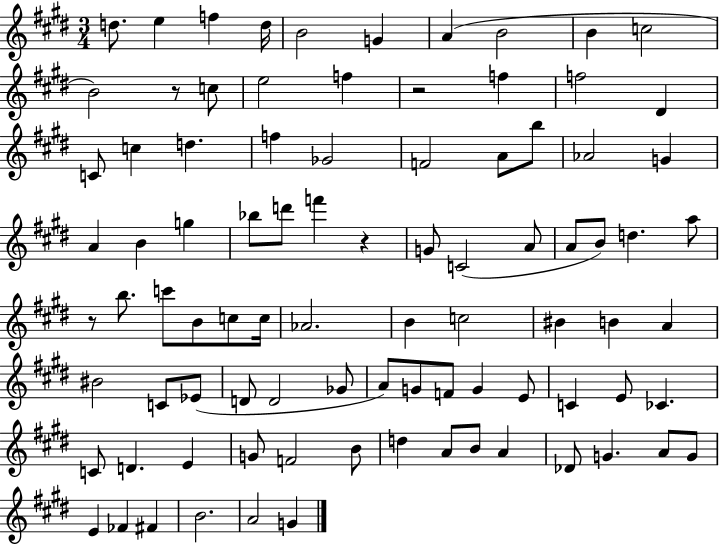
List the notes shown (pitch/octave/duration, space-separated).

D5/e. E5/q F5/q D5/s B4/h G4/q A4/q B4/h B4/q C5/h B4/h R/e C5/e E5/h F5/q R/h F5/q F5/h D#4/q C4/e C5/q D5/q. F5/q Gb4/h F4/h A4/e B5/e Ab4/h G4/q A4/q B4/q G5/q Bb5/e D6/e F6/q R/q G4/e C4/h A4/e A4/e B4/e D5/q. A5/e R/e B5/e. C6/e B4/e C5/e C5/s Ab4/h. B4/q C5/h B#4/q B4/q A4/q B#4/h C4/e Eb4/e D4/e D4/h Gb4/e A4/e G4/e F4/e G4/q E4/e C4/q E4/e Cb4/q. C4/e D4/q. E4/q G4/e F4/h B4/e D5/q A4/e B4/e A4/q Db4/e G4/q. A4/e G4/e E4/q Fb4/q F#4/q B4/h. A4/h G4/q